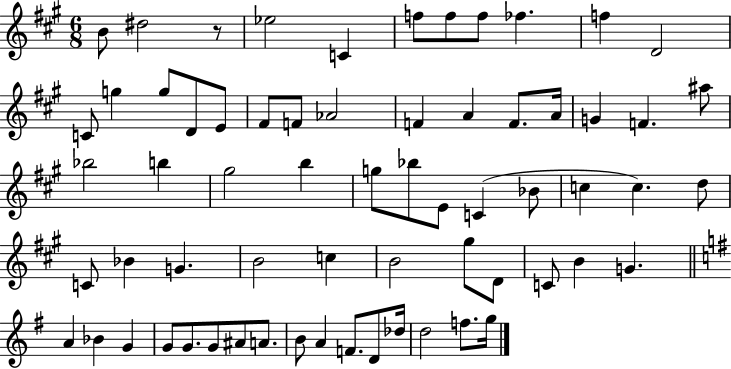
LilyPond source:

{
  \clef treble
  \numericTimeSignature
  \time 6/8
  \key a \major
  b'8 dis''2 r8 | ees''2 c'4 | f''8 f''8 f''8 fes''4. | f''4 d'2 | \break c'8 g''4 g''8 d'8 e'8 | fis'8 f'8 aes'2 | f'4 a'4 f'8. a'16 | g'4 f'4. ais''8 | \break bes''2 b''4 | gis''2 b''4 | g''8 bes''8 e'8 c'4( bes'8 | c''4 c''4.) d''8 | \break c'8 bes'4 g'4. | b'2 c''4 | b'2 gis''8 d'8 | c'8 b'4 g'4. | \break \bar "||" \break \key g \major a'4 bes'4 g'4 | g'8 g'8. g'8 ais'8 a'8. | b'8 a'4 f'8. d'8 des''16 | d''2 f''8. g''16 | \break \bar "|."
}